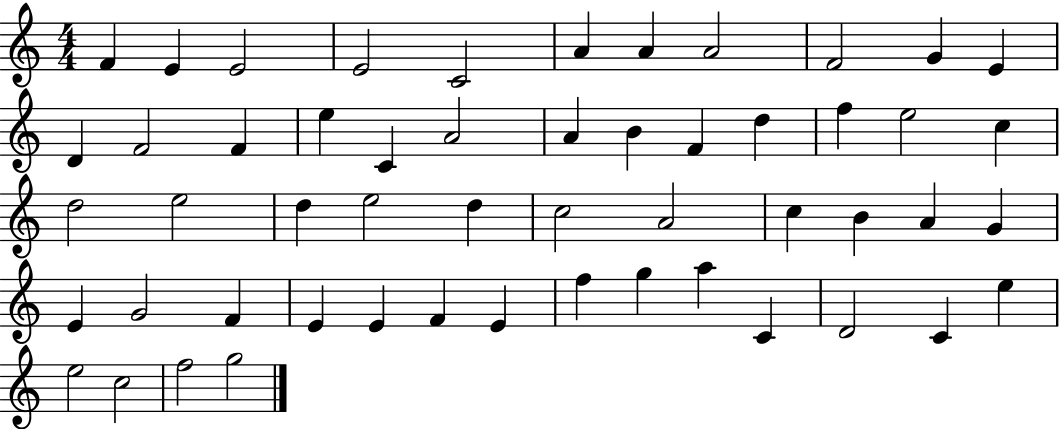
{
  \clef treble
  \numericTimeSignature
  \time 4/4
  \key c \major
  f'4 e'4 e'2 | e'2 c'2 | a'4 a'4 a'2 | f'2 g'4 e'4 | \break d'4 f'2 f'4 | e''4 c'4 a'2 | a'4 b'4 f'4 d''4 | f''4 e''2 c''4 | \break d''2 e''2 | d''4 e''2 d''4 | c''2 a'2 | c''4 b'4 a'4 g'4 | \break e'4 g'2 f'4 | e'4 e'4 f'4 e'4 | f''4 g''4 a''4 c'4 | d'2 c'4 e''4 | \break e''2 c''2 | f''2 g''2 | \bar "|."
}